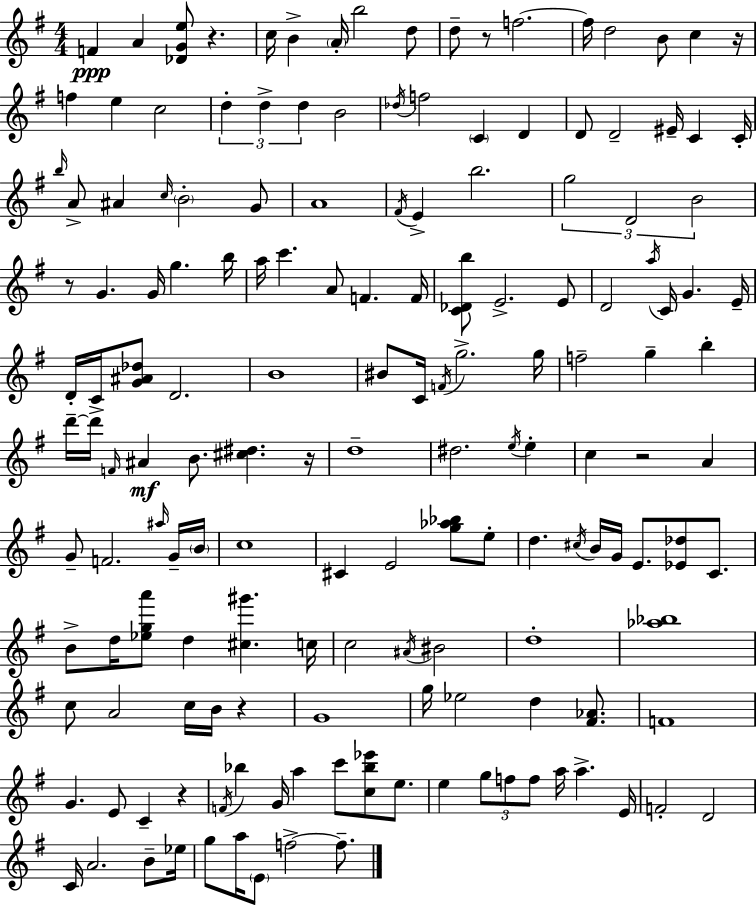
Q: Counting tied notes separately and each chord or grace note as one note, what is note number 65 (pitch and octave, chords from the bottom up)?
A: B4